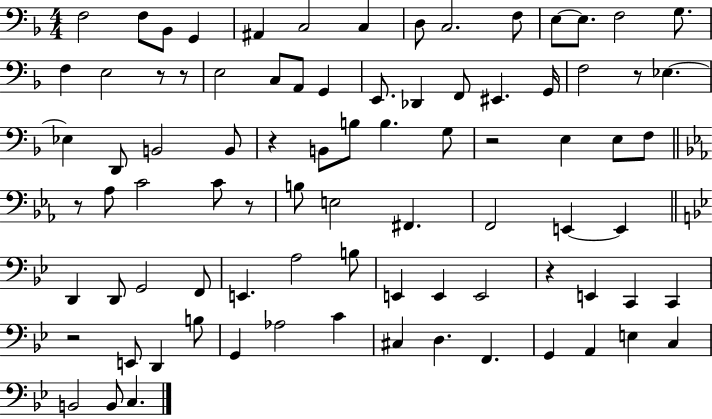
{
  \clef bass
  \numericTimeSignature
  \time 4/4
  \key f \major
  f2 f8 bes,8 g,4 | ais,4 c2 c4 | d8 c2. f8 | e8~ e8. f2 g8. | \break f4 e2 r8 r8 | e2 c8 a,8 g,4 | e,8. des,4 f,8 eis,4. g,16 | f2 r8 ees4.~ | \break ees4 d,8 b,2 b,8 | r4 b,8 b8 b4. g8 | r2 e4 e8 f8 | \bar "||" \break \key c \minor r8 aes8 c'2 c'8 r8 | b8 e2 fis,4. | f,2 e,4~ e,4 | \bar "||" \break \key bes \major d,4 d,8 g,2 f,8 | e,4. a2 b8 | e,4 e,4 e,2 | r4 e,4 c,4 c,4 | \break r2 e,8 d,4 b8 | g,4 aes2 c'4 | cis4 d4. f,4. | g,4 a,4 e4 c4 | \break b,2 b,8 c4. | \bar "|."
}